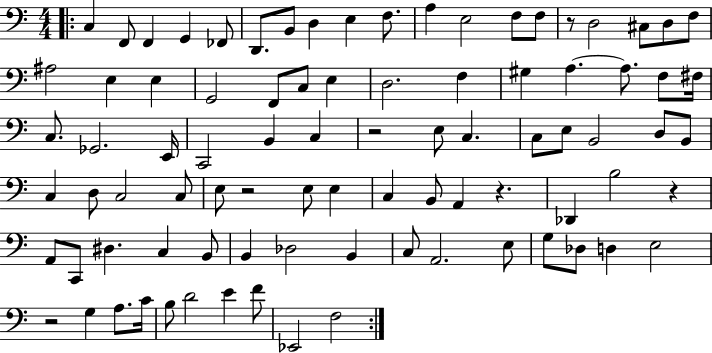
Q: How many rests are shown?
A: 6